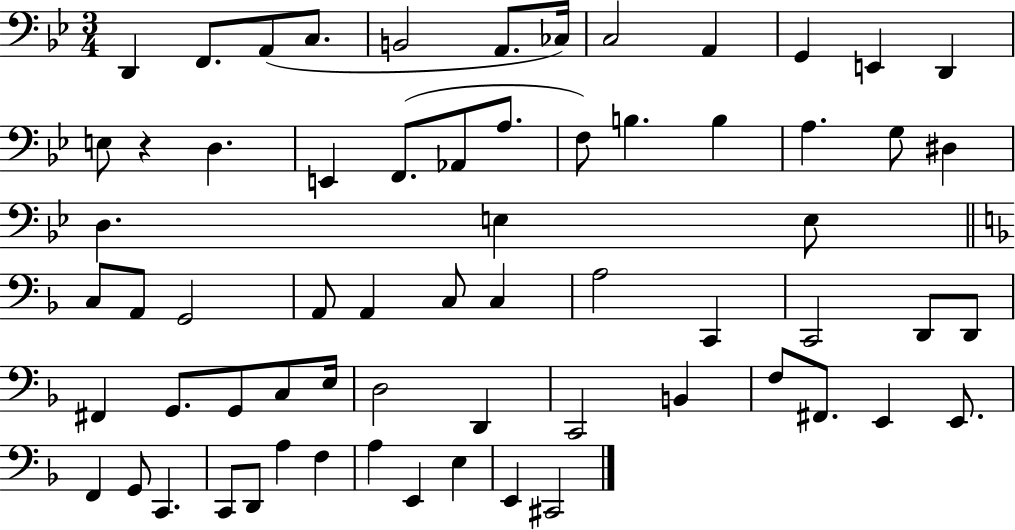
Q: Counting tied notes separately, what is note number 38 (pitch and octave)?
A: D2